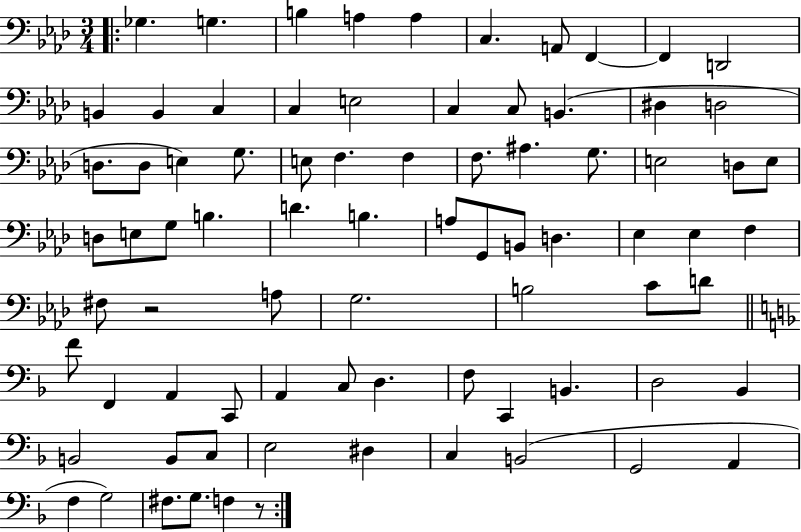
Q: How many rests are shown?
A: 2